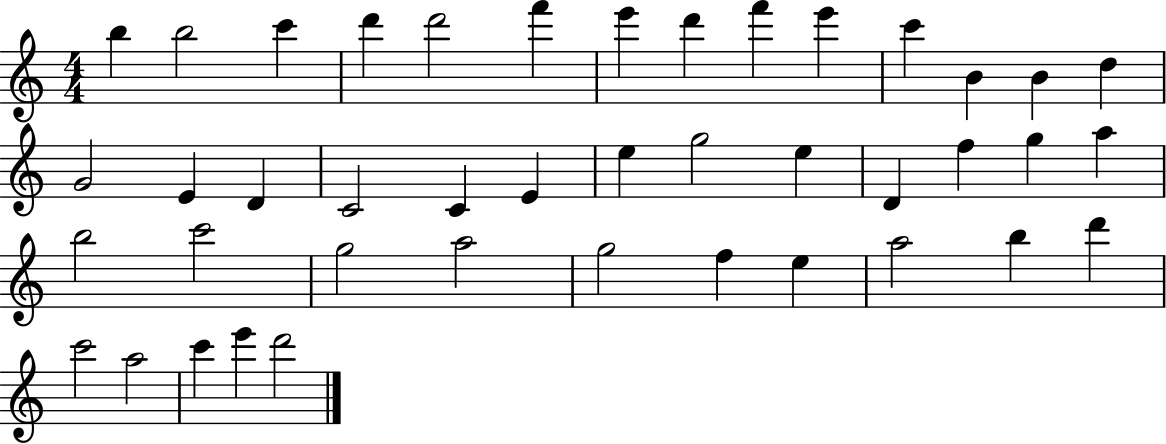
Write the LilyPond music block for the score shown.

{
  \clef treble
  \numericTimeSignature
  \time 4/4
  \key c \major
  b''4 b''2 c'''4 | d'''4 d'''2 f'''4 | e'''4 d'''4 f'''4 e'''4 | c'''4 b'4 b'4 d''4 | \break g'2 e'4 d'4 | c'2 c'4 e'4 | e''4 g''2 e''4 | d'4 f''4 g''4 a''4 | \break b''2 c'''2 | g''2 a''2 | g''2 f''4 e''4 | a''2 b''4 d'''4 | \break c'''2 a''2 | c'''4 e'''4 d'''2 | \bar "|."
}